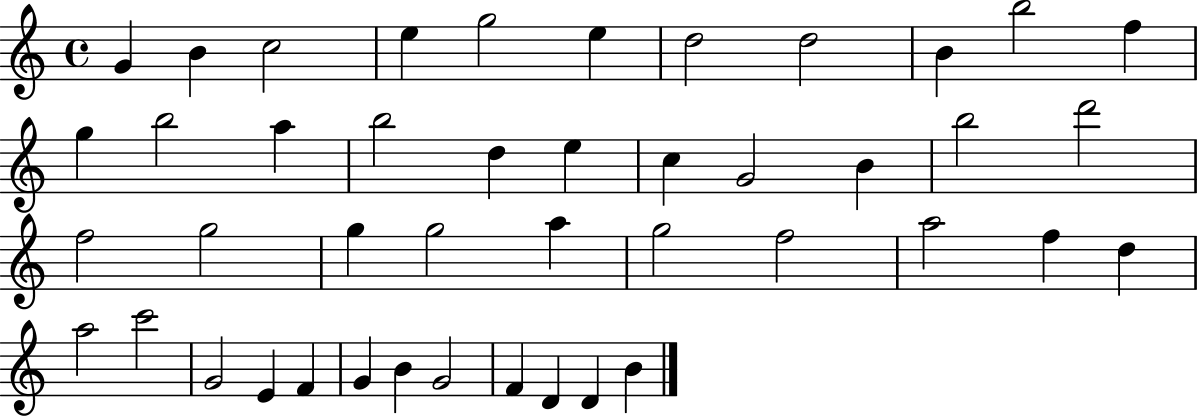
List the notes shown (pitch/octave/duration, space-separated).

G4/q B4/q C5/h E5/q G5/h E5/q D5/h D5/h B4/q B5/h F5/q G5/q B5/h A5/q B5/h D5/q E5/q C5/q G4/h B4/q B5/h D6/h F5/h G5/h G5/q G5/h A5/q G5/h F5/h A5/h F5/q D5/q A5/h C6/h G4/h E4/q F4/q G4/q B4/q G4/h F4/q D4/q D4/q B4/q